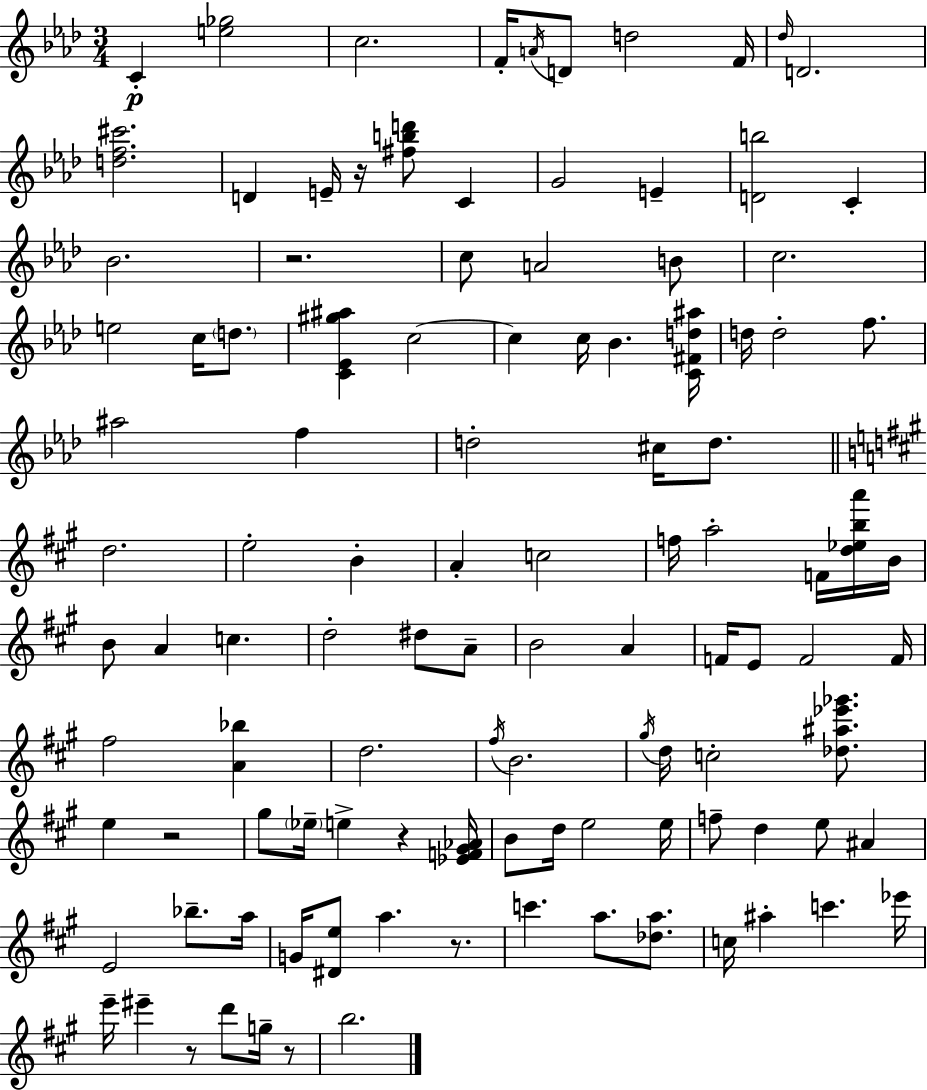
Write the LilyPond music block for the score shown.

{
  \clef treble
  \numericTimeSignature
  \time 3/4
  \key f \minor
  c'4-.\p <e'' ges''>2 | c''2. | f'16-. \acciaccatura { a'16 } d'8 d''2 f'16 | \grace { des''16 } d'2. | \break <d'' f'' cis'''>2. | d'4 e'16-- r16 <fis'' b'' d'''>8 c'4 | g'2 e'4-- | <d' b''>2 c'4-. | \break bes'2. | r2. | c''8 a'2 b'8 | c''2. | \break e''2 c''16 \parenthesize d''8. | <c' ees' gis'' ais''>4 c''2~ | c''4 c''16 bes'4. <c' fis' d'' ais''>16 | d''16 d''2-. f''8. | \break ais''2 f''4 | d''2-. cis''16 d''8. | \bar "||" \break \key a \major d''2. | e''2-. b'4-. | a'4-. c''2 | f''16 a''2-. f'16 <d'' ees'' b'' a'''>16 b'16 | \break b'8 a'4 c''4. | d''2-. dis''8 a'8-- | b'2 a'4 | f'16 e'8 f'2 f'16 | \break fis''2 <a' bes''>4 | d''2. | \acciaccatura { fis''16 } b'2. | \acciaccatura { gis''16 } d''16 c''2-. <des'' ais'' ees''' ges'''>8. | \break e''4 r2 | gis''8 \parenthesize ees''16-- e''4-> r4 <ees' f' gis' aes'>16 | b'8 d''16 e''2 e''16 | f''8-- d''4 e''8 ais'4 | \break e'2 bes''8.-- a''16 | g'16 <dis' e''>8 a''4. r8. | c'''4. a''8. <des'' a''>8. | c''16 ais''4-. c'''4. ees'''16 | \break e'''16-- eis'''4-- r8 d'''8 g''16-- r8 | b''2. | \bar "|."
}